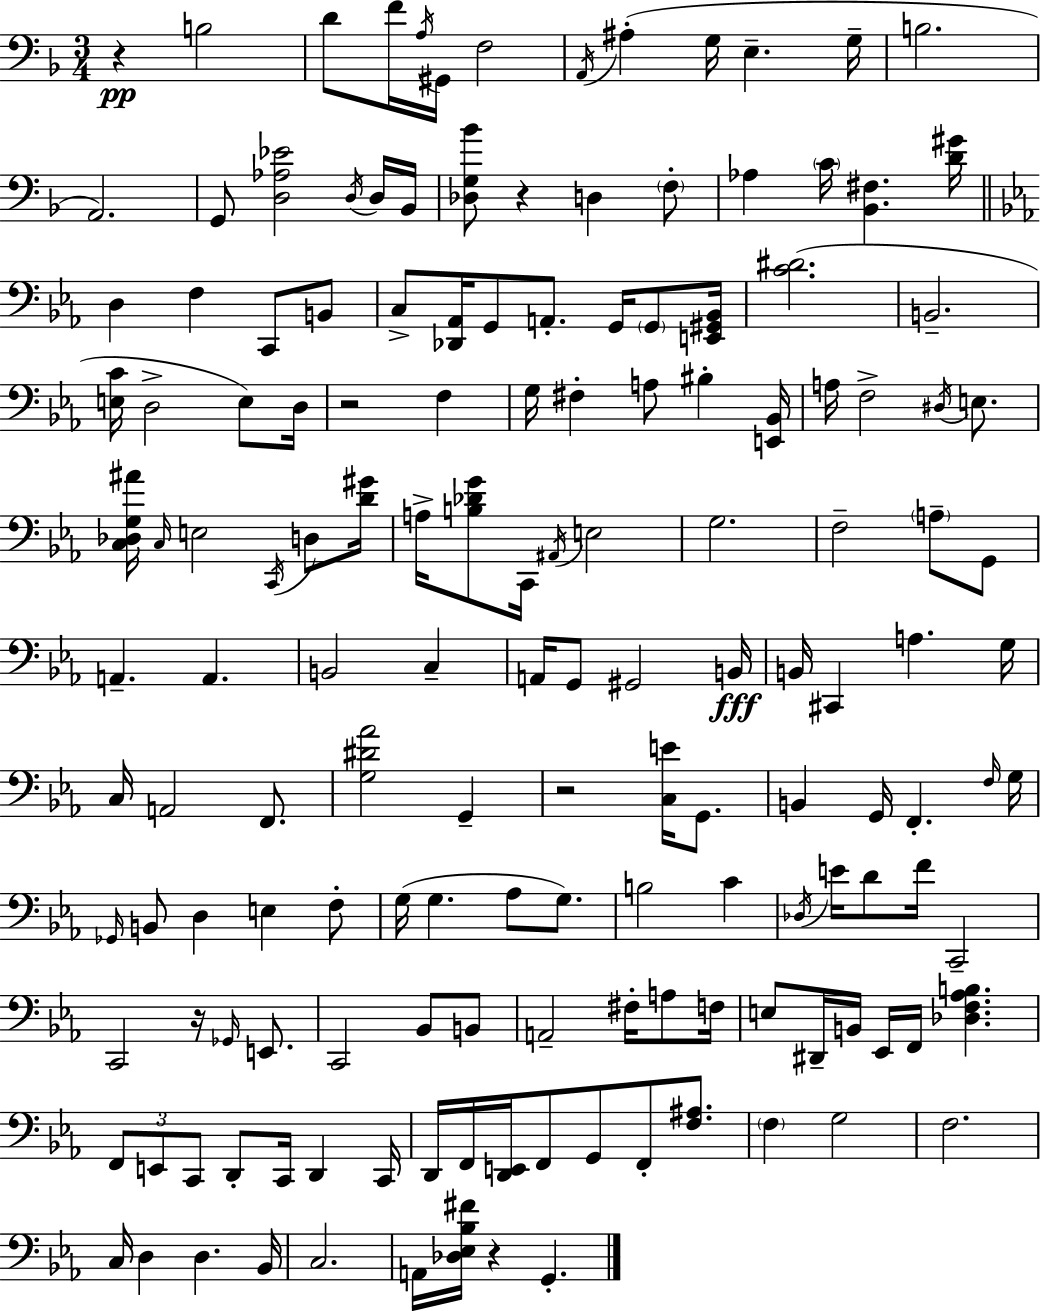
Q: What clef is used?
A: bass